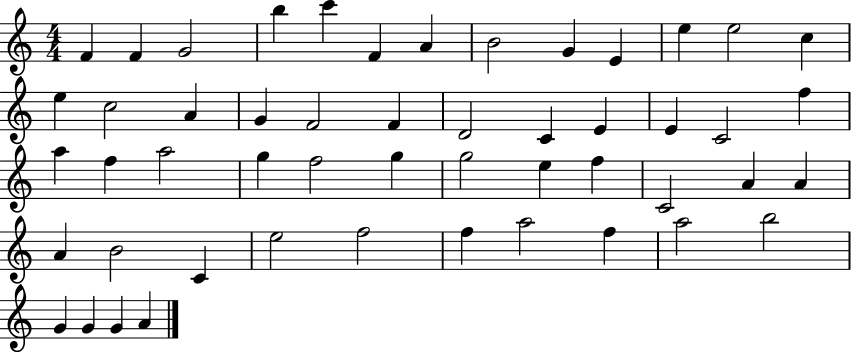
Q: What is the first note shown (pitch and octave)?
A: F4